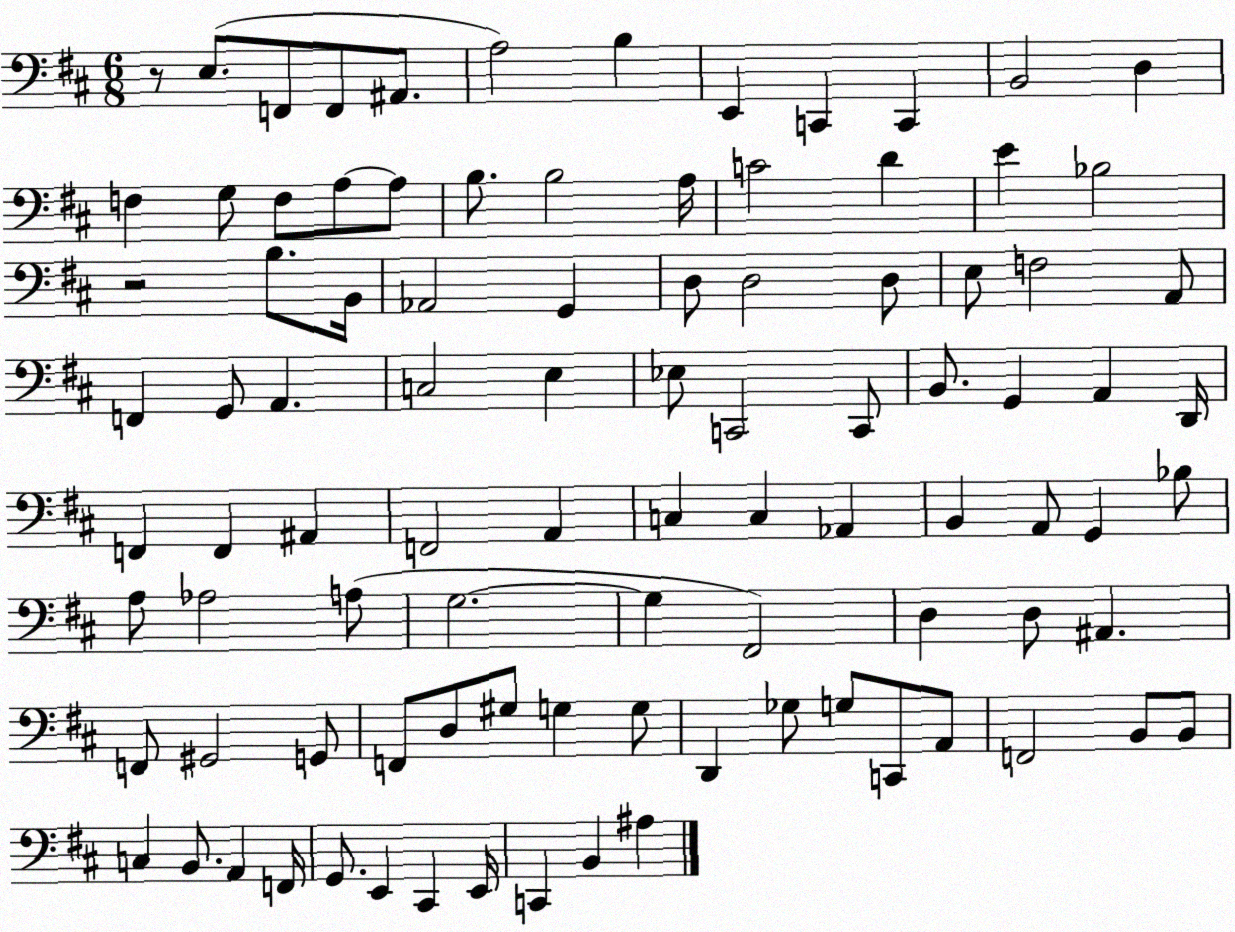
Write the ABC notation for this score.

X:1
T:
M:6/8
L:1/8
K:D clef=bass
z (E,3/2 =F,, =F,, ^A,,3/2 | A,4) B,2 | E,,2 =C,,2 =C,,2 | B,,4 D,2 |
=F,2 G, =F, A,- A, | B,3/2 B,4 A,/2 | =C4 D2 | E2 _B,4 |
z4 B,3/2 B,,/2 | _A,,4 G,,2 | D, D,4 D, | E, =F,4 A,, |
=F,,2 G,, A,,3 | =C,4 E,2 | _E, =C,,4 =C,, | B,,3/2 G,,2 A,,2 D,,/2 |
=F,,2 =F,,2 ^A,,2 | =F,,4 A,,2 | =C,2 =C,2 _A,,2 | B,,2 A,, G,,2 _B, |
A, _A,4 (=A, | G,6- | G,2 F,,4) | D,2 D, ^A,,3 |
=F,, ^G,,4 =G,, | =F,, D, ^G, =G,2 =G, | D,,2 _G, =G, =C,, A,, | =F,,4 B,, B,, |
=C,2 B,,3/2 A,,2 =F,,/2 | G,,3/2 E,,2 C,,2 E,,/2 | =C,,2 B,,2 ^A,2 |]